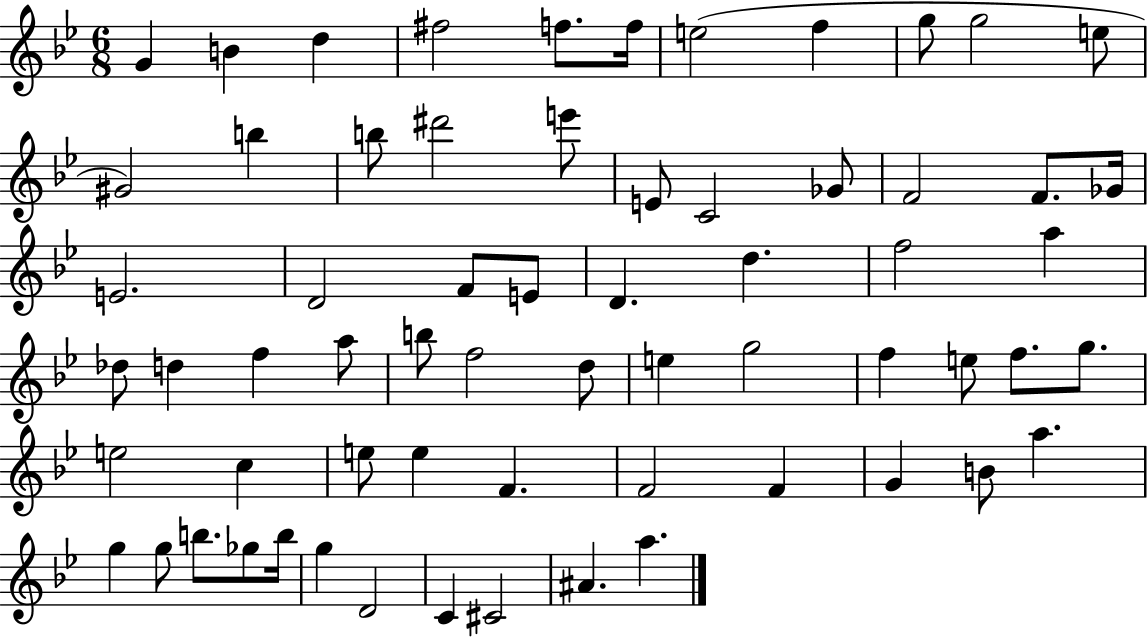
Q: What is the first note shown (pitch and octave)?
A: G4